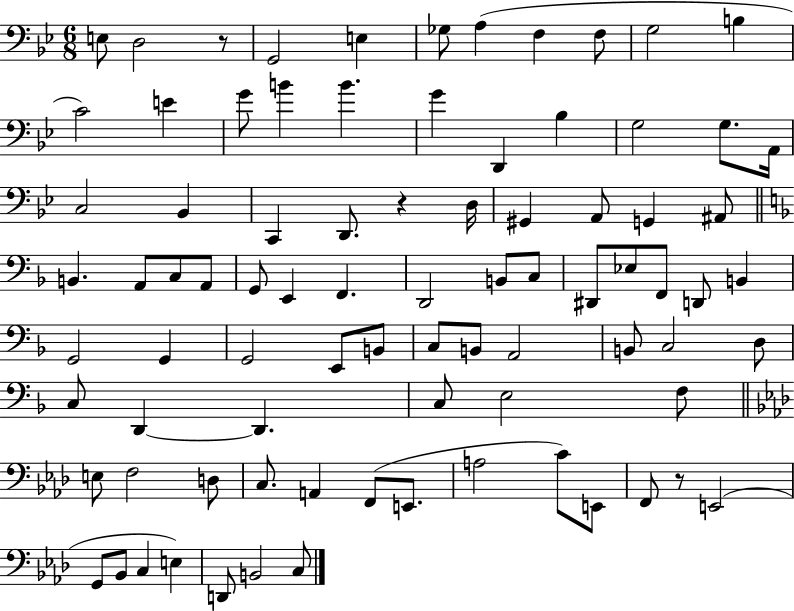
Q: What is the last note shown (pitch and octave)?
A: C3